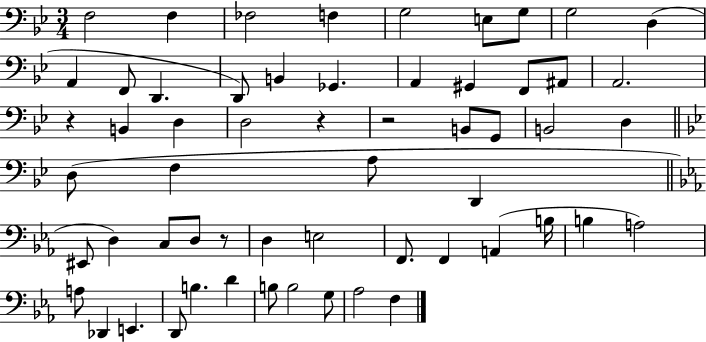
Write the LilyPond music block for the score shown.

{
  \clef bass
  \numericTimeSignature
  \time 3/4
  \key bes \major
  f2 f4 | fes2 f4 | g2 e8 g8 | g2 d4( | \break a,4 f,8 d,4. | d,8) b,4 ges,4. | a,4 gis,4 f,8 ais,8 | a,2. | \break r4 b,4 d4 | d2 r4 | r2 b,8 g,8 | b,2 d4 | \break \bar "||" \break \key bes \major d8( f4 a8 d,4 | \bar "||" \break \key c \minor eis,8 d4) c8 d8 r8 | d4 e2 | f,8. f,4 a,4( b16 | b4 a2) | \break a8 des,4 e,4. | d,8 b4. d'4 | b8 b2 g8 | aes2 f4 | \break \bar "|."
}